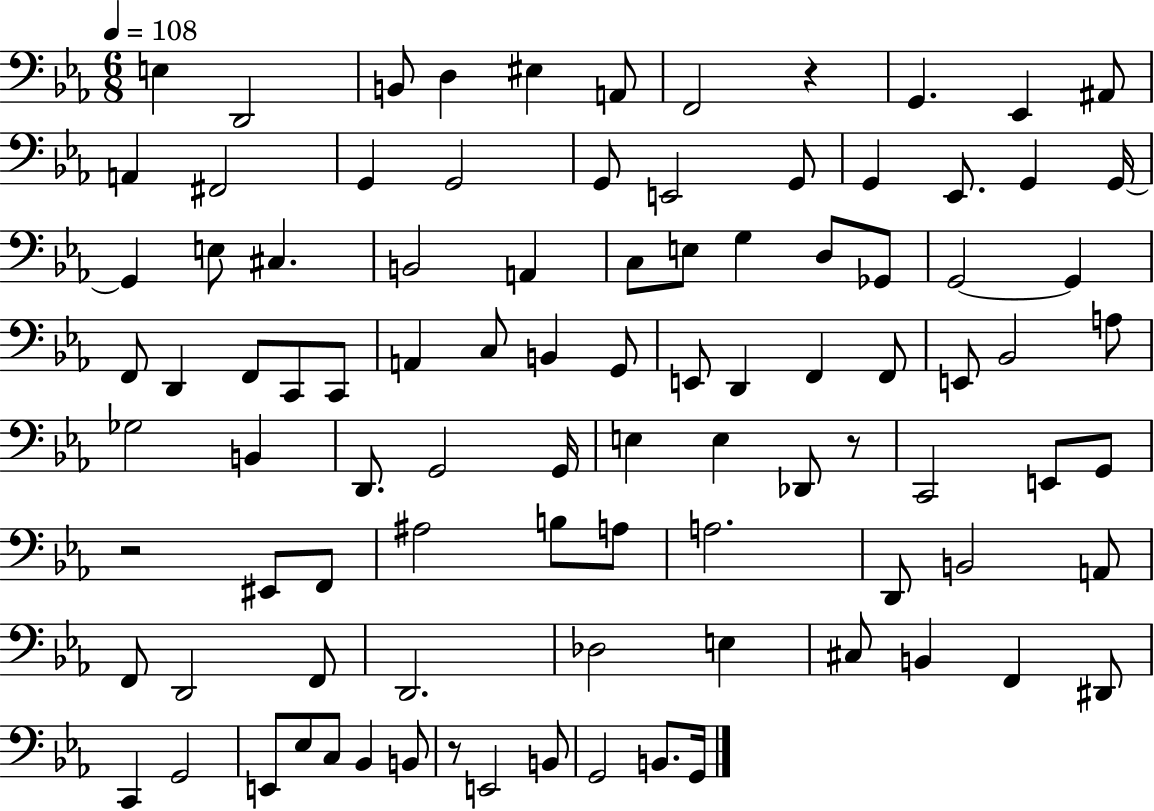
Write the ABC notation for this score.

X:1
T:
M:6/8
L:1/8
Q:1/4=108
K:Eb clef=bass
=E,2 D,,4 | =B,, D,2 ^E,2 =A,, | F,,4 z2 | G,,3 E,,2 ^A,, |
=A,,2 ^F,,4 | G,,2 G,,4 | G,, =E,,4 G,, | G,,2 E,,3/2 G,,2 G,,/2- |
G,,2 =E, ^C,3 | =B,,4 =A,,2 | C, =E, G,2 D, _G,, | G,,4- G,,2 |
F,, D,,2 F,, C,, C,, | =A,,2 C, =B,,2 G,, | =E,, D,,2 F,,2 F,, | =E,, B,,4 =A, |
_G,4 =B,,2 | D,,3/2 G,,4 G,,/2 | =E,2 =E,2 _D,, z | C,,4 =E,, G,, |
z4 ^E,, F,, | ^A,4 =B, =A, | =A,6 | D,, =B,,4 =A,, |
F,, D,,4 F,, | D,,6 | _D,4 =E,2 | ^C, =B,,2 F,,2 ^D,, |
C,,2 G,,4 | =E,, _E, C, B,,2 =B,, | z =E,,4 =B,, | G,,4 =B,,3/2 G,,/2 |]